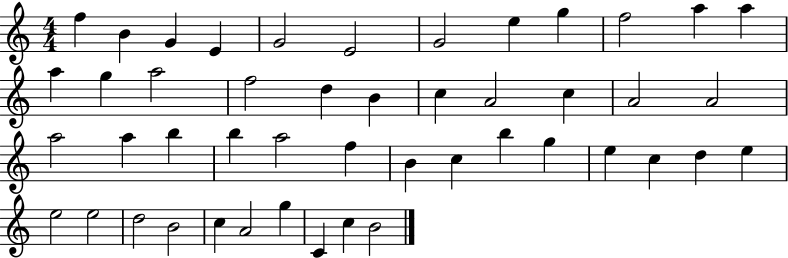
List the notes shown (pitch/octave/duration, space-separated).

F5/q B4/q G4/q E4/q G4/h E4/h G4/h E5/q G5/q F5/h A5/q A5/q A5/q G5/q A5/h F5/h D5/q B4/q C5/q A4/h C5/q A4/h A4/h A5/h A5/q B5/q B5/q A5/h F5/q B4/q C5/q B5/q G5/q E5/q C5/q D5/q E5/q E5/h E5/h D5/h B4/h C5/q A4/h G5/q C4/q C5/q B4/h